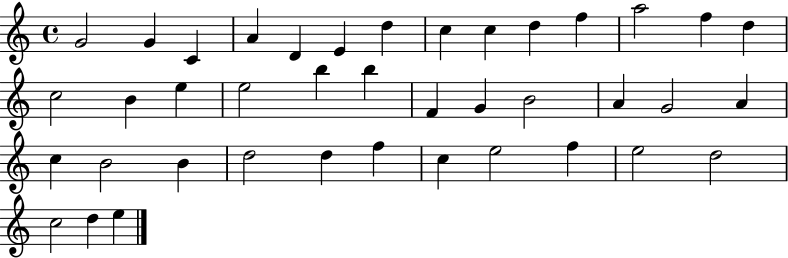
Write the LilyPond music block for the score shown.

{
  \clef treble
  \time 4/4
  \defaultTimeSignature
  \key c \major
  g'2 g'4 c'4 | a'4 d'4 e'4 d''4 | c''4 c''4 d''4 f''4 | a''2 f''4 d''4 | \break c''2 b'4 e''4 | e''2 b''4 b''4 | f'4 g'4 b'2 | a'4 g'2 a'4 | \break c''4 b'2 b'4 | d''2 d''4 f''4 | c''4 e''2 f''4 | e''2 d''2 | \break c''2 d''4 e''4 | \bar "|."
}